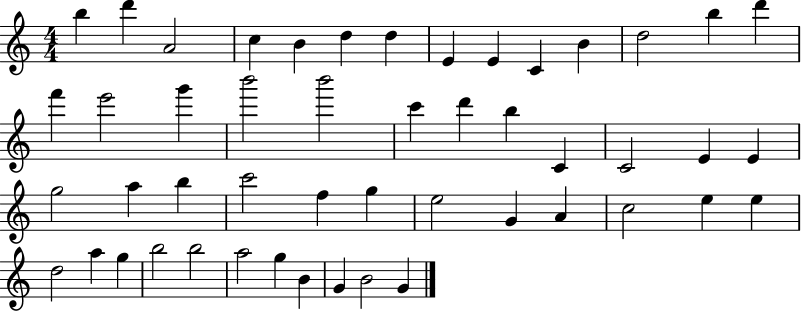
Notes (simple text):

B5/q D6/q A4/h C5/q B4/q D5/q D5/q E4/q E4/q C4/q B4/q D5/h B5/q D6/q F6/q E6/h G6/q B6/h B6/h C6/q D6/q B5/q C4/q C4/h E4/q E4/q G5/h A5/q B5/q C6/h F5/q G5/q E5/h G4/q A4/q C5/h E5/q E5/q D5/h A5/q G5/q B5/h B5/h A5/h G5/q B4/q G4/q B4/h G4/q